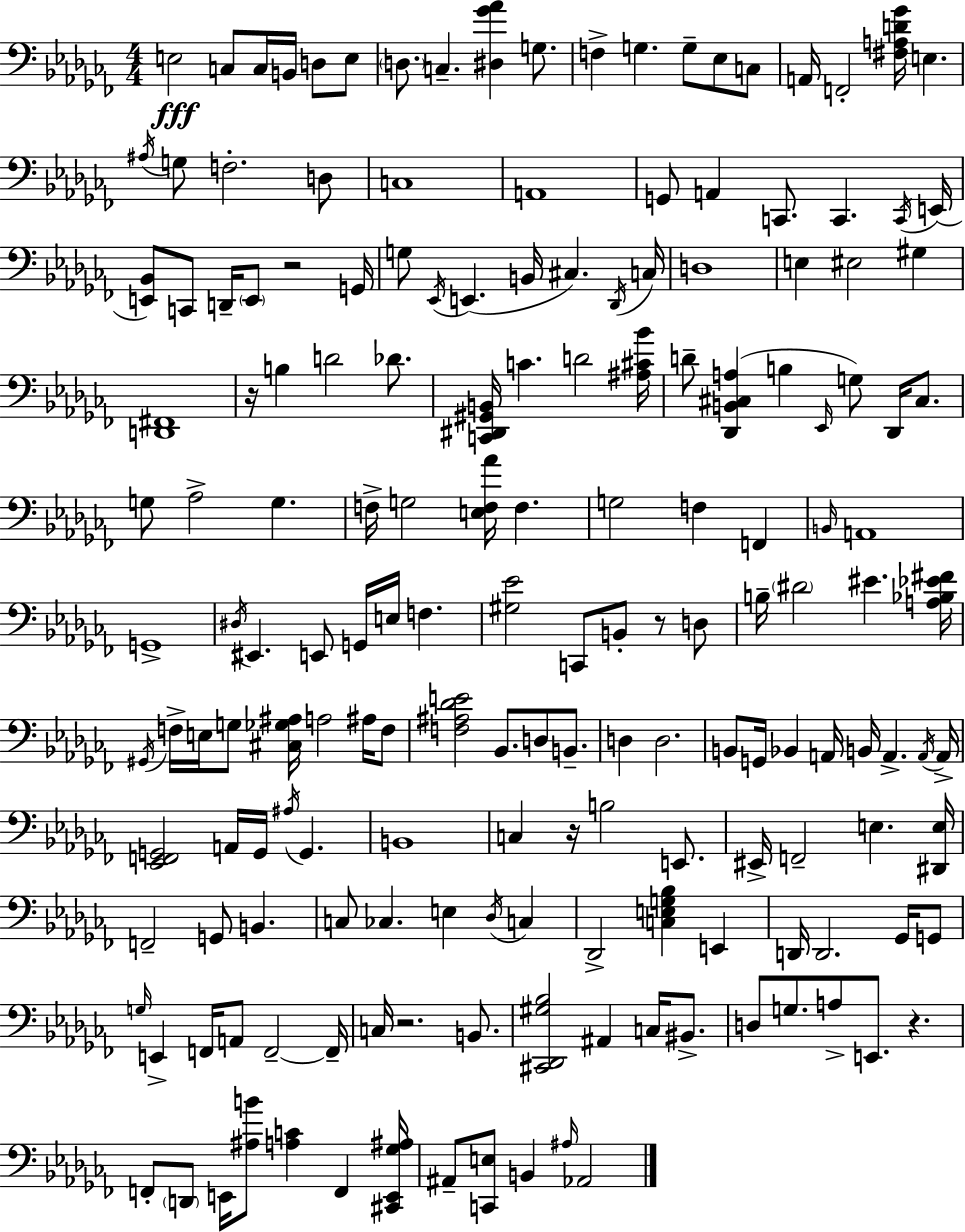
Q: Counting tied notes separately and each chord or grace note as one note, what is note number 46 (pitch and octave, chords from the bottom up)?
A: E#3